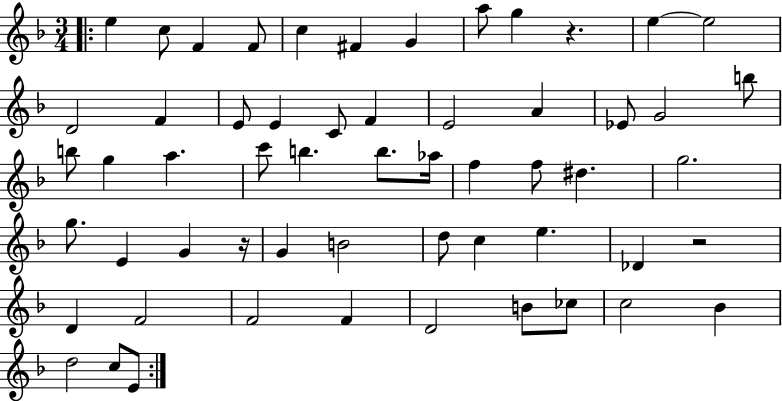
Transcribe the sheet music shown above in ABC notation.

X:1
T:
M:3/4
L:1/8
K:F
|: e2 c F2 F | c2 ^F2 G2 | a g2 z3 | e2- e4 |
D4 F2 | E E2 C F2 | E4 A2 | _E G4 =b |
=b g2 a3 | c' =b3 =b3/2 _a/2 | f2 f ^d3 | g6 |
g3/2 E2 G2 z/2 | G2 =B4 | d c2 e3 | _D2 z4 |
D2 F4 | F4 F2 | D4 =B _c | c4 B2 |
d4 c E :|